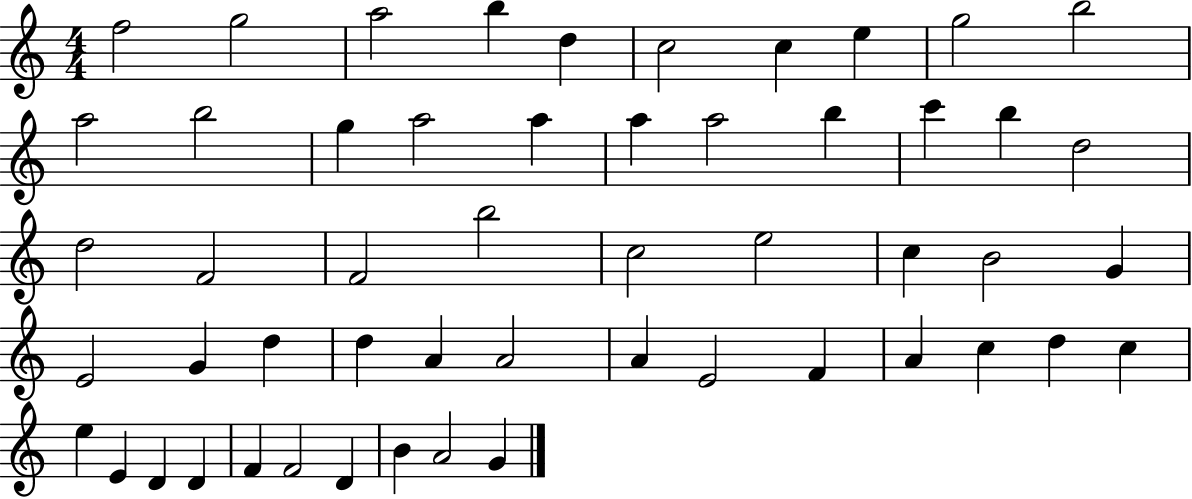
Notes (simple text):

F5/h G5/h A5/h B5/q D5/q C5/h C5/q E5/q G5/h B5/h A5/h B5/h G5/q A5/h A5/q A5/q A5/h B5/q C6/q B5/q D5/h D5/h F4/h F4/h B5/h C5/h E5/h C5/q B4/h G4/q E4/h G4/q D5/q D5/q A4/q A4/h A4/q E4/h F4/q A4/q C5/q D5/q C5/q E5/q E4/q D4/q D4/q F4/q F4/h D4/q B4/q A4/h G4/q